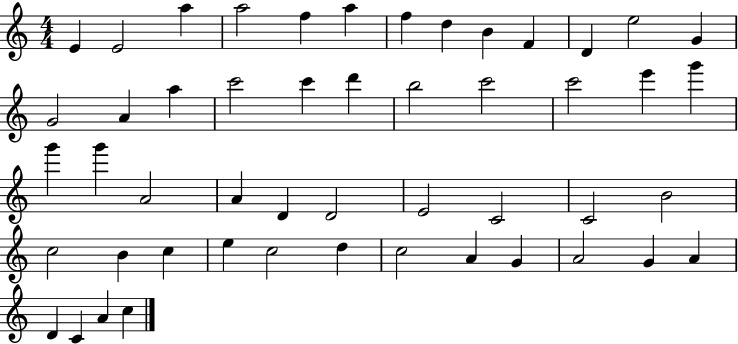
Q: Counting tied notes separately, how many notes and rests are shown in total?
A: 50